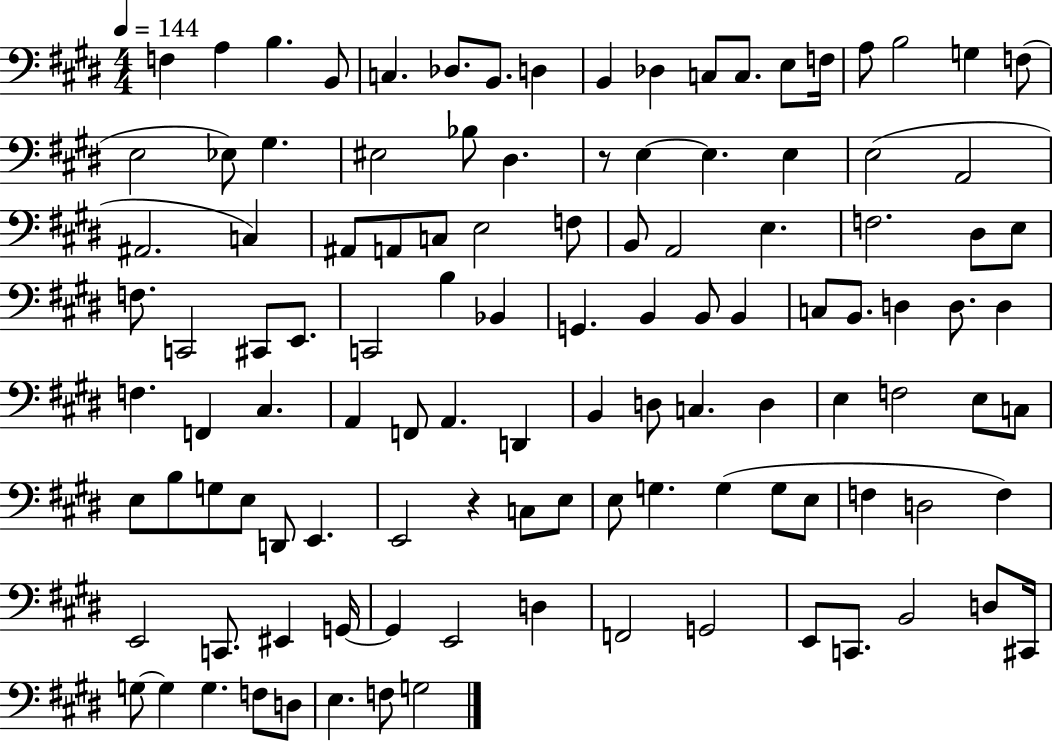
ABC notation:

X:1
T:
M:4/4
L:1/8
Q:1/4=144
K:E clef=bass
=F,2 A,2 B,3 B,, | =C,3 _D,3/2 B,,3/2 =D,2 | B,,2 _D,2 =C, =C,3/2 E, =F,/2 | A, B,4 =G,2 (=F, |
E,4 _E,) G,3 | ^E,4 _B, D,3 | z E,2- E,3 E,2 | (E,4 A,,4 |
^A,,6 =C,2) | ^A,, =A,, =C, E,4 =F, | B,, A,,4 E,3 | =F,6 D, E, |
=F,3/2 =C,,4 ^C,, E,,3/2 | =C,,4 B,2 _B,,2 | =G,,3 B,,2 B,, B,,2 | =C, B,,3/2 =D,2 =D,3/2 =D,2 |
=F,3 =F,,2 C,3 | A,,2 =F,, A,,3 =D,,2 | B,,2 =D, =C,3 =D,2 | E,2 =F,4 E, =C, |
E, B, =G, E, =D,, E,,3 | E,,4 z2 =C, E, | E, =G,3 (=G,2 =G, E, | =F,2 =D,4 =F,2) |
E,,4 =C,,3/2 ^E,,2 =G,,/2- | =G,,2 E,,4 =D,2 | =F,,4 =G,,4 | E,, =C,,3/2 B,,4 =D, ^C,,/2 |
=G,- =G,2 =G,3 =F, =D, | E,3 =F, =G,4 |]